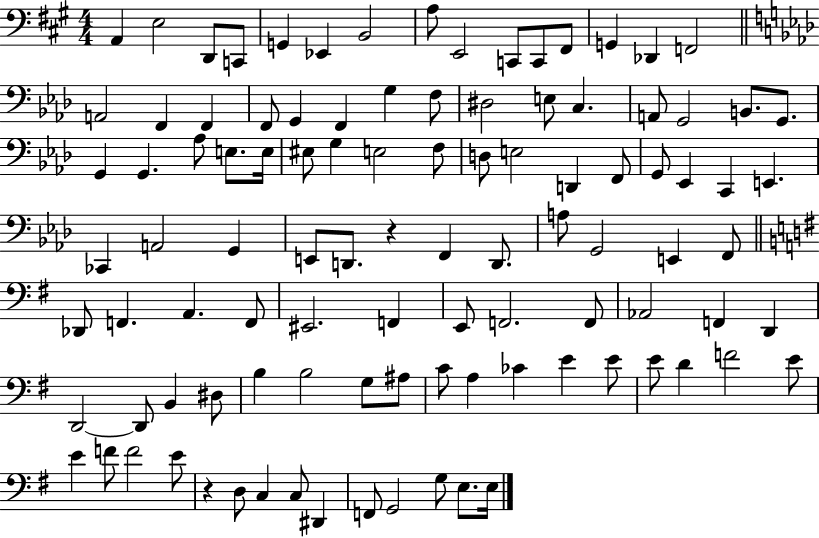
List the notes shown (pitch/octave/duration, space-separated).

A2/q E3/h D2/e C2/e G2/q Eb2/q B2/h A3/e E2/h C2/e C2/e F#2/e G2/q Db2/q F2/h A2/h F2/q F2/q F2/e G2/q F2/q G3/q F3/e D#3/h E3/e C3/q. A2/e G2/h B2/e. G2/e. G2/q G2/q. Ab3/e E3/e. E3/s E#3/e G3/q E3/h F3/e D3/e E3/h D2/q F2/e G2/e Eb2/q C2/q E2/q. Cb2/q A2/h G2/q E2/e D2/e. R/q F2/q D2/e. A3/e G2/h E2/q F2/e Db2/e F2/q. A2/q. F2/e E#2/h. F2/q E2/e F2/h. F2/e Ab2/h F2/q D2/q D2/h D2/e B2/q D#3/e B3/q B3/h G3/e A#3/e C4/e A3/q Cb4/q E4/q E4/e E4/e D4/q F4/h E4/e E4/q F4/e F4/h E4/e R/q D3/e C3/q C3/e D#2/q F2/e G2/h G3/e E3/e. E3/s